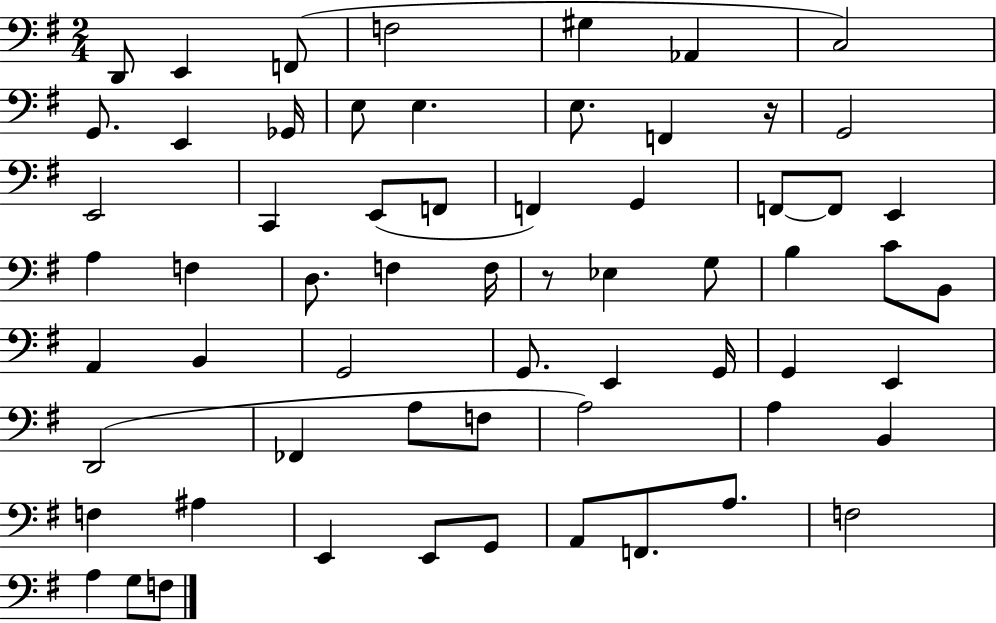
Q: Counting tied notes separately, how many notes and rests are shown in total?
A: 63